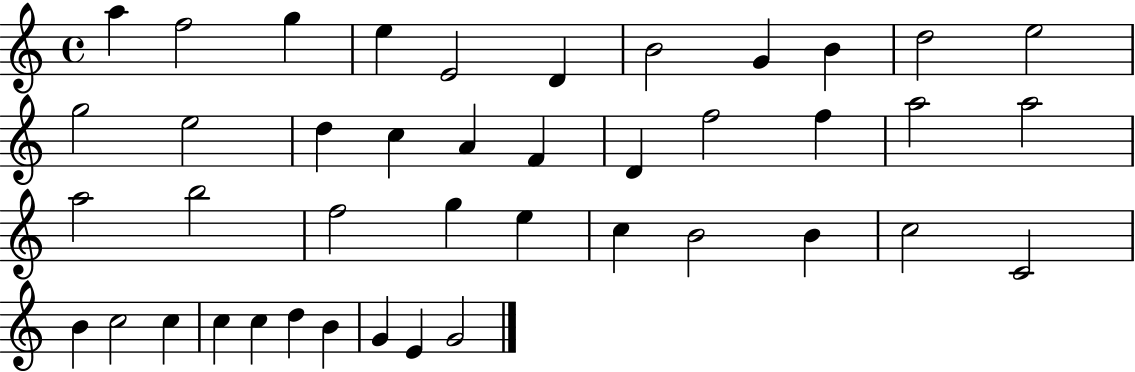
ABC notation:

X:1
T:
M:C
L:1/8
K:C
a2 f4 g2 | e2 E4 D2 | B4 G2 B2 | d4 e4 |
g4 e4 | d2 c2 A2 F2 | D2 f4 f2 | a4 a4 |
a4 b4 | f4 g2 e2 | c2 B4 B2 | c4 C4 |
B2 c4 c2 | c2 c2 d2 B2 | G2 E2 G4 |]